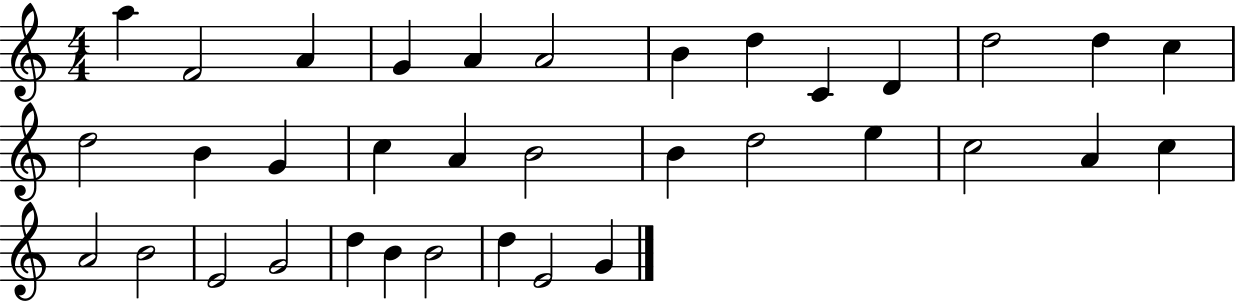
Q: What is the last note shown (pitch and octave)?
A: G4